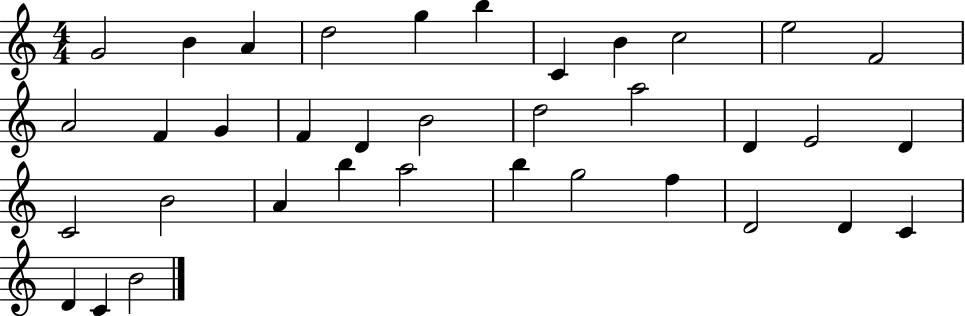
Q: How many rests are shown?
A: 0